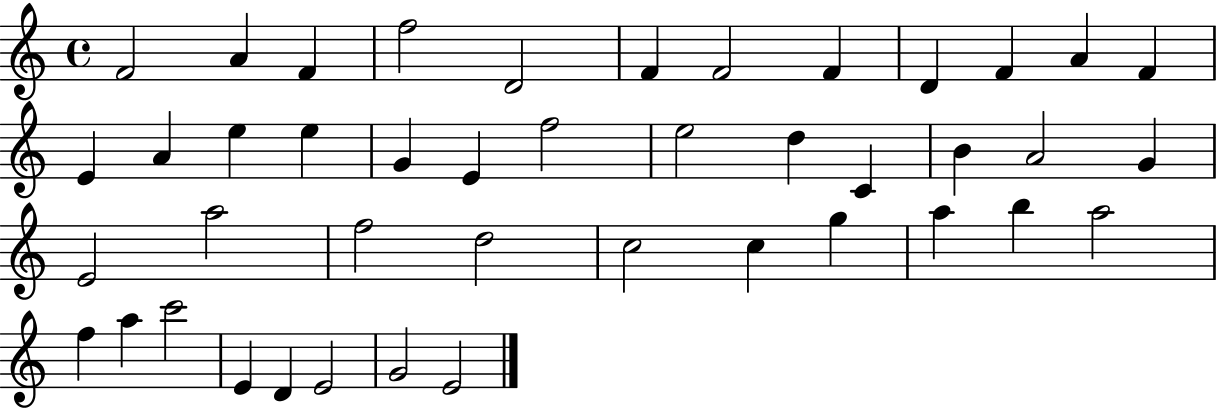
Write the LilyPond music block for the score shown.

{
  \clef treble
  \time 4/4
  \defaultTimeSignature
  \key c \major
  f'2 a'4 f'4 | f''2 d'2 | f'4 f'2 f'4 | d'4 f'4 a'4 f'4 | \break e'4 a'4 e''4 e''4 | g'4 e'4 f''2 | e''2 d''4 c'4 | b'4 a'2 g'4 | \break e'2 a''2 | f''2 d''2 | c''2 c''4 g''4 | a''4 b''4 a''2 | \break f''4 a''4 c'''2 | e'4 d'4 e'2 | g'2 e'2 | \bar "|."
}